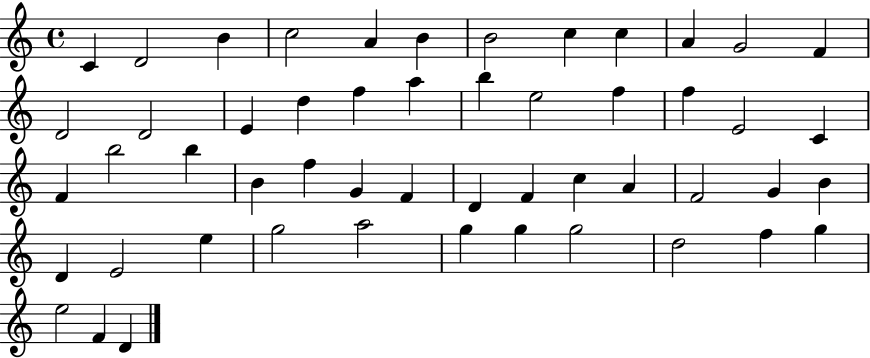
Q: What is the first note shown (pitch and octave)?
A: C4